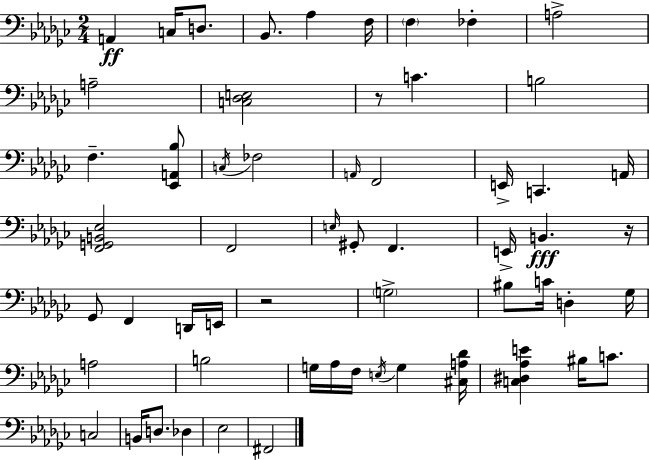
{
  \clef bass
  \numericTimeSignature
  \time 2/4
  \key ees \minor
  a,4\ff c16 d8. | bes,8. aes4 f16 | \parenthesize f4 fes4-. | a2-> | \break a2-- | <c des e>2 | r8 c'4. | b2 | \break f4.-- <ees, a, bes>8 | \acciaccatura { c16 } fes2 | \grace { a,16 } f,2 | e,16-> c,4. a,16 | \break <f, g, b, ees>2 | f,2 | \grace { e16 } gis,8-. f,4. | e,16-> b,4.\fff r16 | \break ges,8 f,4 d,16 e,16 | r2 | \parenthesize g2-> | bis8 c'16 d4-. ges16 | \break a2 | b2 | g16 aes16 f16 \acciaccatura { e16 } g4 <cis a des'>16 | <c dis aes e'>4 bis16 c'8. | \break c2 | b,16 d8. des4 | ees2 | fis,2 | \break \bar "|."
}